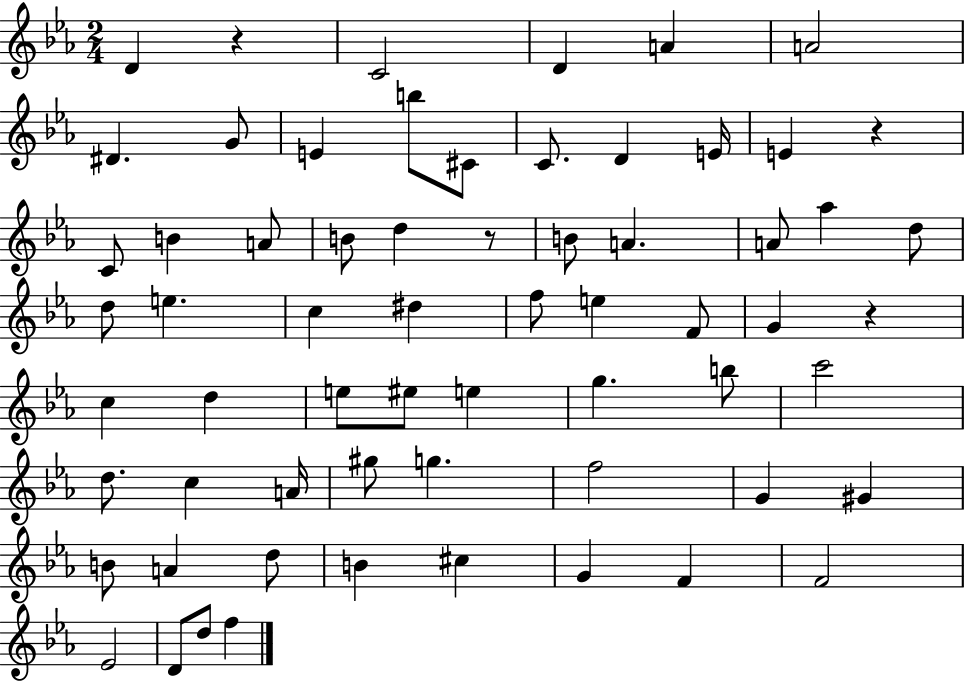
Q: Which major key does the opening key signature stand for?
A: Eb major